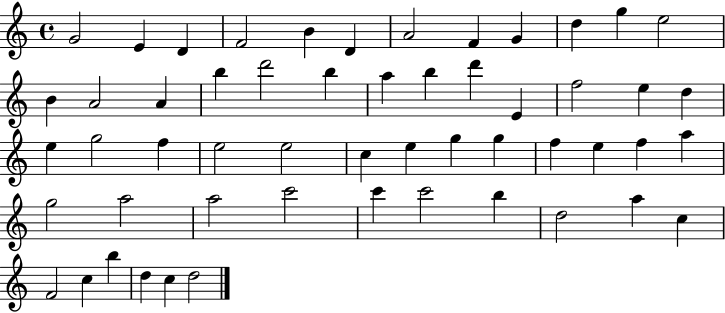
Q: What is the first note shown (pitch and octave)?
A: G4